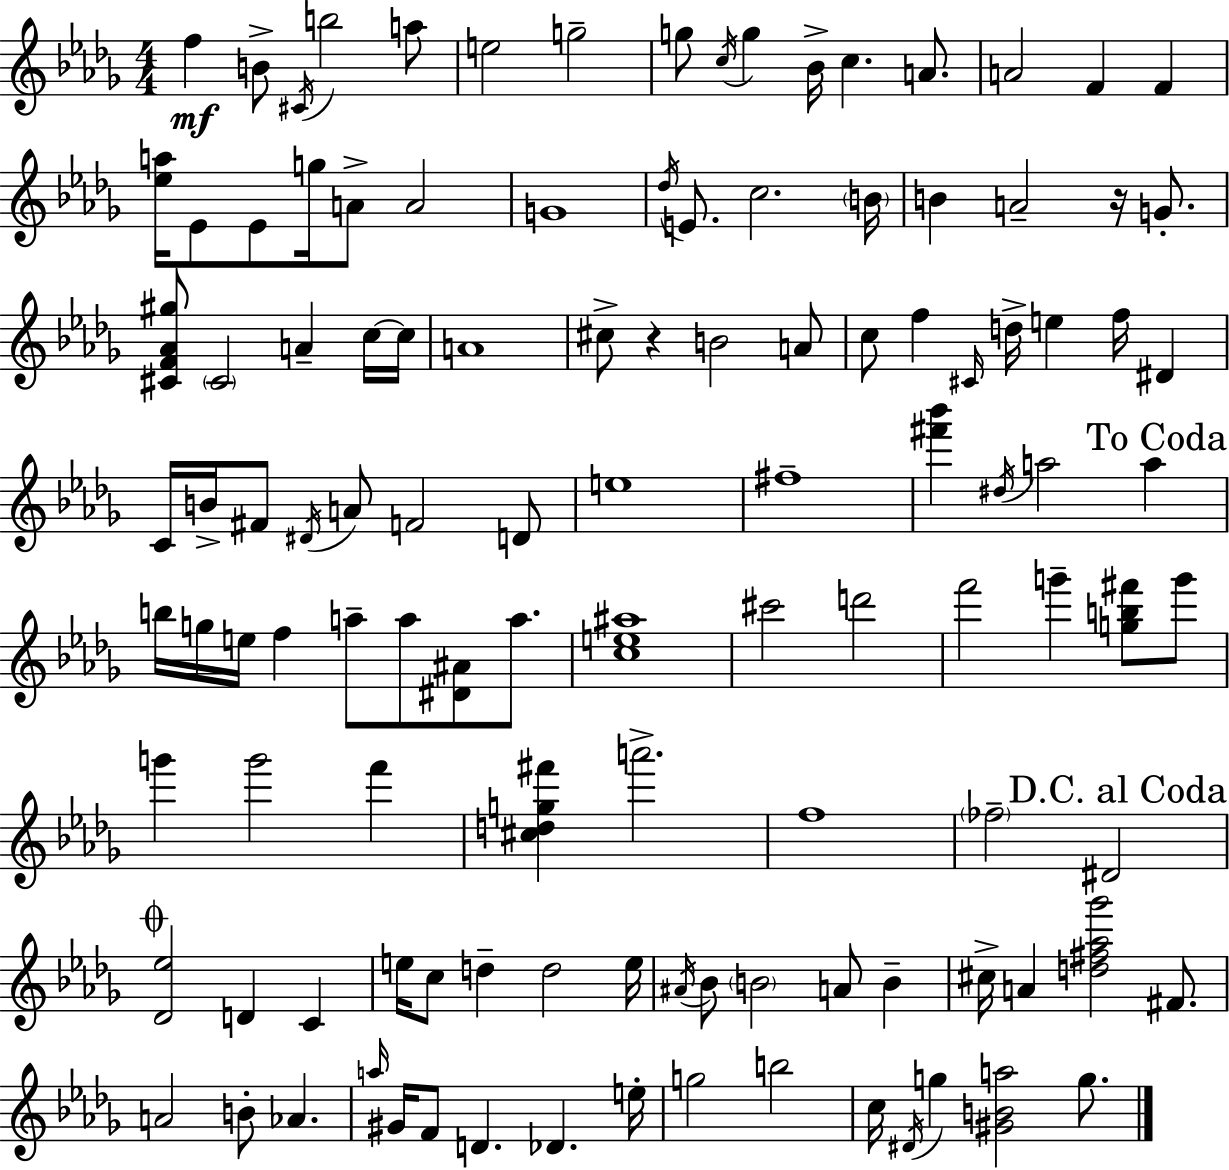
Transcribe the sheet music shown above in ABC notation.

X:1
T:
M:4/4
L:1/8
K:Bbm
!mf!f2 !accent!=B {/^C/2} =b4 =a | =e4 !tenuto!=g4 | =g {/c/2} =g2 !accent!B/2 c3 =A3/2 | =A4 F2 F2 |
[e=a]/2 E E =g/2 !accent!=A =A4 | =G8 | {/d/2} =E3/2 c6 =B/2 | =B2 !tenuto!=A4 z/2 .=G3/2 |
[^CFA^g] ^C4 !tenuto!=A2 =c/2- =c/2 | =A8 | !accent!^c z2 =B4 =A | c f2 {^C/2} !accent!=d/2 =e2 f/2 ^D2 |
C/2 !accent!=B/2 ^F {/^D/2} =A =F4 =D | =e8 | !tenuto!^f8 | [^f'b']2 {/^d/2} =a4 =a2 "^To Coda"|
=b/2 =g/2 =e/2 f2 !tenuto!=a =a [^D^A] =a3/2 | [c=e^a]8 | ^c'4 =d'4 | f'4 !tenuto!=g'2 [=g=b^f'] =g' |
=g'2 =g'4 f'2 | [^c=d=g^f']2 !accent!=a'6 | f8 | !tenuto!_f4 ^D4 "^D.C. al Coda"|
!coda![De]4 =D2 C2 | =e/2 c !tenuto!=d2 =d4 =e/2 | {/^A/2} B =B4 =A !tenuto!=B2 | !accent!^c/2 =A2 [=d^f_ag']4 ^F3/2 |
=A4 .=B _A3 | {=a/2} ^G/2 F =D3 _D3 .=e/2 | =g4 =b4 | c/2 {/^D/2} =g2 [^G=B=a]4 =g3/2 |]